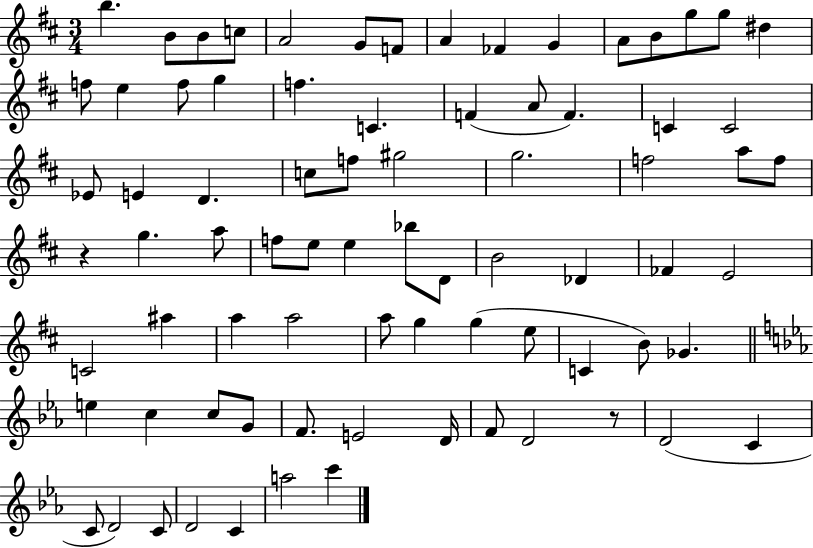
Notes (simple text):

B5/q. B4/e B4/e C5/e A4/h G4/e F4/e A4/q Fb4/q G4/q A4/e B4/e G5/e G5/e D#5/q F5/e E5/q F5/e G5/q F5/q. C4/q. F4/q A4/e F4/q. C4/q C4/h Eb4/e E4/q D4/q. C5/e F5/e G#5/h G5/h. F5/h A5/e F5/e R/q G5/q. A5/e F5/e E5/e E5/q Bb5/e D4/e B4/h Db4/q Fb4/q E4/h C4/h A#5/q A5/q A5/h A5/e G5/q G5/q E5/e C4/q B4/e Gb4/q. E5/q C5/q C5/e G4/e F4/e. E4/h D4/s F4/e D4/h R/e D4/h C4/q C4/e D4/h C4/e D4/h C4/q A5/h C6/q